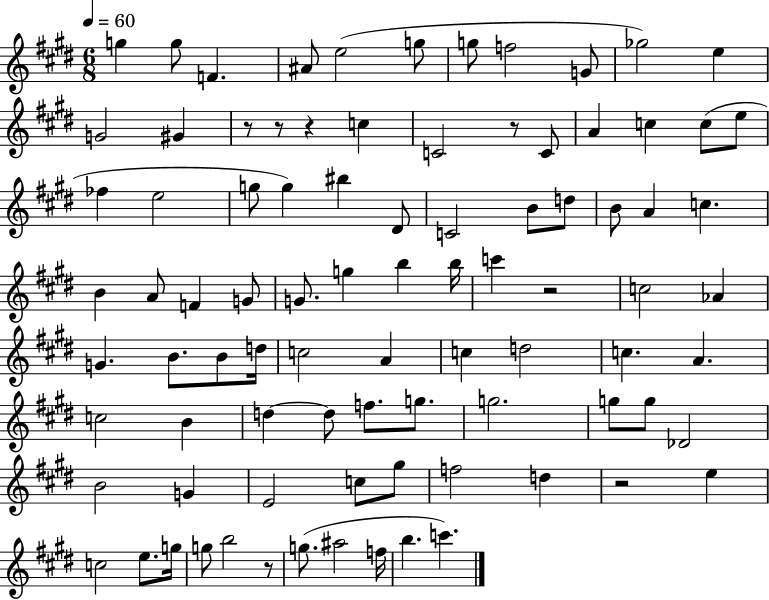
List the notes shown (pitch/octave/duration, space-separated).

G5/q G5/e F4/q. A#4/e E5/h G5/e G5/e F5/h G4/e Gb5/h E5/q G4/h G#4/q R/e R/e R/q C5/q C4/h R/e C4/e A4/q C5/q C5/e E5/e Fb5/q E5/h G5/e G5/q B#5/q D#4/e C4/h B4/e D5/e B4/e A4/q C5/q. B4/q A4/e F4/q G4/e G4/e. G5/q B5/q B5/s C6/q R/h C5/h Ab4/q G4/q. B4/e. B4/e D5/s C5/h A4/q C5/q D5/h C5/q. A4/q. C5/h B4/q D5/q D5/e F5/e. G5/e. G5/h. G5/e G5/e Db4/h B4/h G4/q E4/h C5/e G#5/e F5/h D5/q R/h E5/q C5/h E5/e. G5/s G5/e B5/h R/e G5/e. A#5/h F5/s B5/q. C6/q.